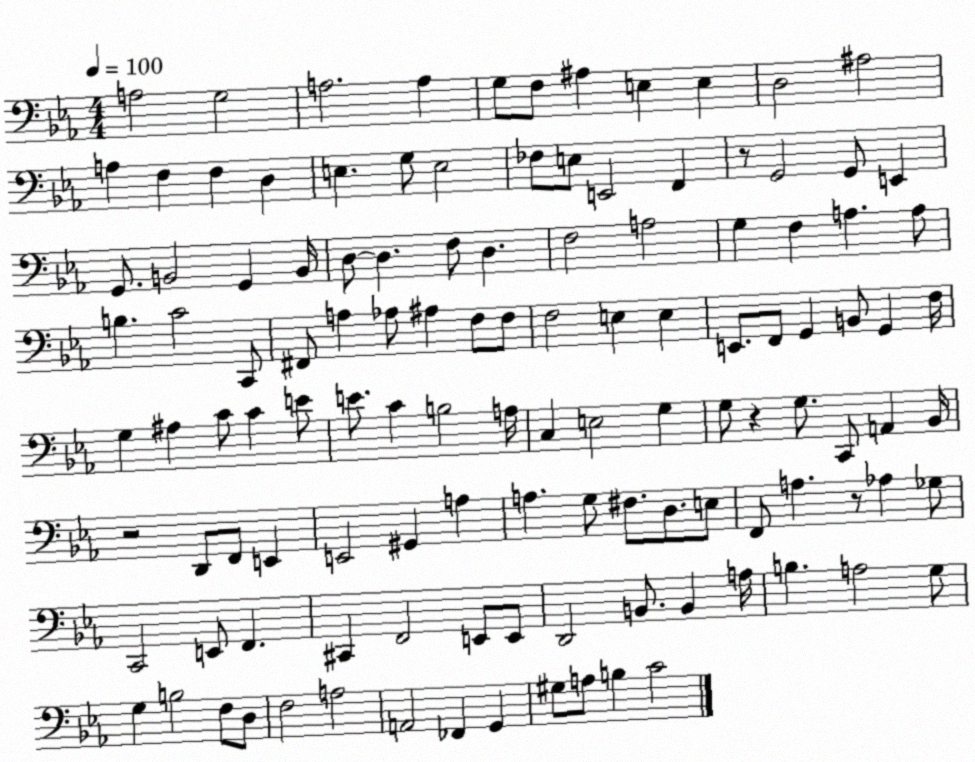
X:1
T:
M:4/4
L:1/8
Q:1/4=100
K:Eb clef=bass
=A,4 G,4 | =A,6 =A,2 | G, F, ^A,2 =E,2 =E,2 | D,4 ^A,4 |
=A,2 F,2 F,2 D,2 | =E,3 G, =E,4 | _F, =E, =E,,4 =F,,2 | z G,,4 G,, =E,,2 |
G,,3/2 =B,,4 G,,2 =B,,/2 | D,- D,3 F, D,3 | F,4 =A,4 | G,2 F,2 =A,3 =A, |
=B,3 C4 C,, | ^F,, =A,2 _A, ^A,2 =F, =F, | F,4 =E,2 =E,2 | =E,,3/2 F,, G,,2 =B,, G,,2 F,/2 |
G,2 ^A,2 C C2 =E | =E3/2 C2 =B,4 =A,/2 | C,2 =E,4 G,2 | G, z2 G,3/2 C,, =A,,2 B,,/2 |
z4 D,, F,, =E,,2 | =E,,4 ^G,,2 =A,2 | =A,3 G, ^F,3/2 D,3/2 =E, | F,, =A,3 z _A,2 _G, |
C,,4 =E,, F,,3 | ^C,,2 F,,4 =E,, =E,, | D,,4 =B,,3/2 =B,,2 =A,/2 | =B,3 =A,4 G, |
G,2 =B,4 F, D, | F,4 =A,4 | =A,,4 _F,,2 G,,2 | ^G, =A, =B,2 C4 |]